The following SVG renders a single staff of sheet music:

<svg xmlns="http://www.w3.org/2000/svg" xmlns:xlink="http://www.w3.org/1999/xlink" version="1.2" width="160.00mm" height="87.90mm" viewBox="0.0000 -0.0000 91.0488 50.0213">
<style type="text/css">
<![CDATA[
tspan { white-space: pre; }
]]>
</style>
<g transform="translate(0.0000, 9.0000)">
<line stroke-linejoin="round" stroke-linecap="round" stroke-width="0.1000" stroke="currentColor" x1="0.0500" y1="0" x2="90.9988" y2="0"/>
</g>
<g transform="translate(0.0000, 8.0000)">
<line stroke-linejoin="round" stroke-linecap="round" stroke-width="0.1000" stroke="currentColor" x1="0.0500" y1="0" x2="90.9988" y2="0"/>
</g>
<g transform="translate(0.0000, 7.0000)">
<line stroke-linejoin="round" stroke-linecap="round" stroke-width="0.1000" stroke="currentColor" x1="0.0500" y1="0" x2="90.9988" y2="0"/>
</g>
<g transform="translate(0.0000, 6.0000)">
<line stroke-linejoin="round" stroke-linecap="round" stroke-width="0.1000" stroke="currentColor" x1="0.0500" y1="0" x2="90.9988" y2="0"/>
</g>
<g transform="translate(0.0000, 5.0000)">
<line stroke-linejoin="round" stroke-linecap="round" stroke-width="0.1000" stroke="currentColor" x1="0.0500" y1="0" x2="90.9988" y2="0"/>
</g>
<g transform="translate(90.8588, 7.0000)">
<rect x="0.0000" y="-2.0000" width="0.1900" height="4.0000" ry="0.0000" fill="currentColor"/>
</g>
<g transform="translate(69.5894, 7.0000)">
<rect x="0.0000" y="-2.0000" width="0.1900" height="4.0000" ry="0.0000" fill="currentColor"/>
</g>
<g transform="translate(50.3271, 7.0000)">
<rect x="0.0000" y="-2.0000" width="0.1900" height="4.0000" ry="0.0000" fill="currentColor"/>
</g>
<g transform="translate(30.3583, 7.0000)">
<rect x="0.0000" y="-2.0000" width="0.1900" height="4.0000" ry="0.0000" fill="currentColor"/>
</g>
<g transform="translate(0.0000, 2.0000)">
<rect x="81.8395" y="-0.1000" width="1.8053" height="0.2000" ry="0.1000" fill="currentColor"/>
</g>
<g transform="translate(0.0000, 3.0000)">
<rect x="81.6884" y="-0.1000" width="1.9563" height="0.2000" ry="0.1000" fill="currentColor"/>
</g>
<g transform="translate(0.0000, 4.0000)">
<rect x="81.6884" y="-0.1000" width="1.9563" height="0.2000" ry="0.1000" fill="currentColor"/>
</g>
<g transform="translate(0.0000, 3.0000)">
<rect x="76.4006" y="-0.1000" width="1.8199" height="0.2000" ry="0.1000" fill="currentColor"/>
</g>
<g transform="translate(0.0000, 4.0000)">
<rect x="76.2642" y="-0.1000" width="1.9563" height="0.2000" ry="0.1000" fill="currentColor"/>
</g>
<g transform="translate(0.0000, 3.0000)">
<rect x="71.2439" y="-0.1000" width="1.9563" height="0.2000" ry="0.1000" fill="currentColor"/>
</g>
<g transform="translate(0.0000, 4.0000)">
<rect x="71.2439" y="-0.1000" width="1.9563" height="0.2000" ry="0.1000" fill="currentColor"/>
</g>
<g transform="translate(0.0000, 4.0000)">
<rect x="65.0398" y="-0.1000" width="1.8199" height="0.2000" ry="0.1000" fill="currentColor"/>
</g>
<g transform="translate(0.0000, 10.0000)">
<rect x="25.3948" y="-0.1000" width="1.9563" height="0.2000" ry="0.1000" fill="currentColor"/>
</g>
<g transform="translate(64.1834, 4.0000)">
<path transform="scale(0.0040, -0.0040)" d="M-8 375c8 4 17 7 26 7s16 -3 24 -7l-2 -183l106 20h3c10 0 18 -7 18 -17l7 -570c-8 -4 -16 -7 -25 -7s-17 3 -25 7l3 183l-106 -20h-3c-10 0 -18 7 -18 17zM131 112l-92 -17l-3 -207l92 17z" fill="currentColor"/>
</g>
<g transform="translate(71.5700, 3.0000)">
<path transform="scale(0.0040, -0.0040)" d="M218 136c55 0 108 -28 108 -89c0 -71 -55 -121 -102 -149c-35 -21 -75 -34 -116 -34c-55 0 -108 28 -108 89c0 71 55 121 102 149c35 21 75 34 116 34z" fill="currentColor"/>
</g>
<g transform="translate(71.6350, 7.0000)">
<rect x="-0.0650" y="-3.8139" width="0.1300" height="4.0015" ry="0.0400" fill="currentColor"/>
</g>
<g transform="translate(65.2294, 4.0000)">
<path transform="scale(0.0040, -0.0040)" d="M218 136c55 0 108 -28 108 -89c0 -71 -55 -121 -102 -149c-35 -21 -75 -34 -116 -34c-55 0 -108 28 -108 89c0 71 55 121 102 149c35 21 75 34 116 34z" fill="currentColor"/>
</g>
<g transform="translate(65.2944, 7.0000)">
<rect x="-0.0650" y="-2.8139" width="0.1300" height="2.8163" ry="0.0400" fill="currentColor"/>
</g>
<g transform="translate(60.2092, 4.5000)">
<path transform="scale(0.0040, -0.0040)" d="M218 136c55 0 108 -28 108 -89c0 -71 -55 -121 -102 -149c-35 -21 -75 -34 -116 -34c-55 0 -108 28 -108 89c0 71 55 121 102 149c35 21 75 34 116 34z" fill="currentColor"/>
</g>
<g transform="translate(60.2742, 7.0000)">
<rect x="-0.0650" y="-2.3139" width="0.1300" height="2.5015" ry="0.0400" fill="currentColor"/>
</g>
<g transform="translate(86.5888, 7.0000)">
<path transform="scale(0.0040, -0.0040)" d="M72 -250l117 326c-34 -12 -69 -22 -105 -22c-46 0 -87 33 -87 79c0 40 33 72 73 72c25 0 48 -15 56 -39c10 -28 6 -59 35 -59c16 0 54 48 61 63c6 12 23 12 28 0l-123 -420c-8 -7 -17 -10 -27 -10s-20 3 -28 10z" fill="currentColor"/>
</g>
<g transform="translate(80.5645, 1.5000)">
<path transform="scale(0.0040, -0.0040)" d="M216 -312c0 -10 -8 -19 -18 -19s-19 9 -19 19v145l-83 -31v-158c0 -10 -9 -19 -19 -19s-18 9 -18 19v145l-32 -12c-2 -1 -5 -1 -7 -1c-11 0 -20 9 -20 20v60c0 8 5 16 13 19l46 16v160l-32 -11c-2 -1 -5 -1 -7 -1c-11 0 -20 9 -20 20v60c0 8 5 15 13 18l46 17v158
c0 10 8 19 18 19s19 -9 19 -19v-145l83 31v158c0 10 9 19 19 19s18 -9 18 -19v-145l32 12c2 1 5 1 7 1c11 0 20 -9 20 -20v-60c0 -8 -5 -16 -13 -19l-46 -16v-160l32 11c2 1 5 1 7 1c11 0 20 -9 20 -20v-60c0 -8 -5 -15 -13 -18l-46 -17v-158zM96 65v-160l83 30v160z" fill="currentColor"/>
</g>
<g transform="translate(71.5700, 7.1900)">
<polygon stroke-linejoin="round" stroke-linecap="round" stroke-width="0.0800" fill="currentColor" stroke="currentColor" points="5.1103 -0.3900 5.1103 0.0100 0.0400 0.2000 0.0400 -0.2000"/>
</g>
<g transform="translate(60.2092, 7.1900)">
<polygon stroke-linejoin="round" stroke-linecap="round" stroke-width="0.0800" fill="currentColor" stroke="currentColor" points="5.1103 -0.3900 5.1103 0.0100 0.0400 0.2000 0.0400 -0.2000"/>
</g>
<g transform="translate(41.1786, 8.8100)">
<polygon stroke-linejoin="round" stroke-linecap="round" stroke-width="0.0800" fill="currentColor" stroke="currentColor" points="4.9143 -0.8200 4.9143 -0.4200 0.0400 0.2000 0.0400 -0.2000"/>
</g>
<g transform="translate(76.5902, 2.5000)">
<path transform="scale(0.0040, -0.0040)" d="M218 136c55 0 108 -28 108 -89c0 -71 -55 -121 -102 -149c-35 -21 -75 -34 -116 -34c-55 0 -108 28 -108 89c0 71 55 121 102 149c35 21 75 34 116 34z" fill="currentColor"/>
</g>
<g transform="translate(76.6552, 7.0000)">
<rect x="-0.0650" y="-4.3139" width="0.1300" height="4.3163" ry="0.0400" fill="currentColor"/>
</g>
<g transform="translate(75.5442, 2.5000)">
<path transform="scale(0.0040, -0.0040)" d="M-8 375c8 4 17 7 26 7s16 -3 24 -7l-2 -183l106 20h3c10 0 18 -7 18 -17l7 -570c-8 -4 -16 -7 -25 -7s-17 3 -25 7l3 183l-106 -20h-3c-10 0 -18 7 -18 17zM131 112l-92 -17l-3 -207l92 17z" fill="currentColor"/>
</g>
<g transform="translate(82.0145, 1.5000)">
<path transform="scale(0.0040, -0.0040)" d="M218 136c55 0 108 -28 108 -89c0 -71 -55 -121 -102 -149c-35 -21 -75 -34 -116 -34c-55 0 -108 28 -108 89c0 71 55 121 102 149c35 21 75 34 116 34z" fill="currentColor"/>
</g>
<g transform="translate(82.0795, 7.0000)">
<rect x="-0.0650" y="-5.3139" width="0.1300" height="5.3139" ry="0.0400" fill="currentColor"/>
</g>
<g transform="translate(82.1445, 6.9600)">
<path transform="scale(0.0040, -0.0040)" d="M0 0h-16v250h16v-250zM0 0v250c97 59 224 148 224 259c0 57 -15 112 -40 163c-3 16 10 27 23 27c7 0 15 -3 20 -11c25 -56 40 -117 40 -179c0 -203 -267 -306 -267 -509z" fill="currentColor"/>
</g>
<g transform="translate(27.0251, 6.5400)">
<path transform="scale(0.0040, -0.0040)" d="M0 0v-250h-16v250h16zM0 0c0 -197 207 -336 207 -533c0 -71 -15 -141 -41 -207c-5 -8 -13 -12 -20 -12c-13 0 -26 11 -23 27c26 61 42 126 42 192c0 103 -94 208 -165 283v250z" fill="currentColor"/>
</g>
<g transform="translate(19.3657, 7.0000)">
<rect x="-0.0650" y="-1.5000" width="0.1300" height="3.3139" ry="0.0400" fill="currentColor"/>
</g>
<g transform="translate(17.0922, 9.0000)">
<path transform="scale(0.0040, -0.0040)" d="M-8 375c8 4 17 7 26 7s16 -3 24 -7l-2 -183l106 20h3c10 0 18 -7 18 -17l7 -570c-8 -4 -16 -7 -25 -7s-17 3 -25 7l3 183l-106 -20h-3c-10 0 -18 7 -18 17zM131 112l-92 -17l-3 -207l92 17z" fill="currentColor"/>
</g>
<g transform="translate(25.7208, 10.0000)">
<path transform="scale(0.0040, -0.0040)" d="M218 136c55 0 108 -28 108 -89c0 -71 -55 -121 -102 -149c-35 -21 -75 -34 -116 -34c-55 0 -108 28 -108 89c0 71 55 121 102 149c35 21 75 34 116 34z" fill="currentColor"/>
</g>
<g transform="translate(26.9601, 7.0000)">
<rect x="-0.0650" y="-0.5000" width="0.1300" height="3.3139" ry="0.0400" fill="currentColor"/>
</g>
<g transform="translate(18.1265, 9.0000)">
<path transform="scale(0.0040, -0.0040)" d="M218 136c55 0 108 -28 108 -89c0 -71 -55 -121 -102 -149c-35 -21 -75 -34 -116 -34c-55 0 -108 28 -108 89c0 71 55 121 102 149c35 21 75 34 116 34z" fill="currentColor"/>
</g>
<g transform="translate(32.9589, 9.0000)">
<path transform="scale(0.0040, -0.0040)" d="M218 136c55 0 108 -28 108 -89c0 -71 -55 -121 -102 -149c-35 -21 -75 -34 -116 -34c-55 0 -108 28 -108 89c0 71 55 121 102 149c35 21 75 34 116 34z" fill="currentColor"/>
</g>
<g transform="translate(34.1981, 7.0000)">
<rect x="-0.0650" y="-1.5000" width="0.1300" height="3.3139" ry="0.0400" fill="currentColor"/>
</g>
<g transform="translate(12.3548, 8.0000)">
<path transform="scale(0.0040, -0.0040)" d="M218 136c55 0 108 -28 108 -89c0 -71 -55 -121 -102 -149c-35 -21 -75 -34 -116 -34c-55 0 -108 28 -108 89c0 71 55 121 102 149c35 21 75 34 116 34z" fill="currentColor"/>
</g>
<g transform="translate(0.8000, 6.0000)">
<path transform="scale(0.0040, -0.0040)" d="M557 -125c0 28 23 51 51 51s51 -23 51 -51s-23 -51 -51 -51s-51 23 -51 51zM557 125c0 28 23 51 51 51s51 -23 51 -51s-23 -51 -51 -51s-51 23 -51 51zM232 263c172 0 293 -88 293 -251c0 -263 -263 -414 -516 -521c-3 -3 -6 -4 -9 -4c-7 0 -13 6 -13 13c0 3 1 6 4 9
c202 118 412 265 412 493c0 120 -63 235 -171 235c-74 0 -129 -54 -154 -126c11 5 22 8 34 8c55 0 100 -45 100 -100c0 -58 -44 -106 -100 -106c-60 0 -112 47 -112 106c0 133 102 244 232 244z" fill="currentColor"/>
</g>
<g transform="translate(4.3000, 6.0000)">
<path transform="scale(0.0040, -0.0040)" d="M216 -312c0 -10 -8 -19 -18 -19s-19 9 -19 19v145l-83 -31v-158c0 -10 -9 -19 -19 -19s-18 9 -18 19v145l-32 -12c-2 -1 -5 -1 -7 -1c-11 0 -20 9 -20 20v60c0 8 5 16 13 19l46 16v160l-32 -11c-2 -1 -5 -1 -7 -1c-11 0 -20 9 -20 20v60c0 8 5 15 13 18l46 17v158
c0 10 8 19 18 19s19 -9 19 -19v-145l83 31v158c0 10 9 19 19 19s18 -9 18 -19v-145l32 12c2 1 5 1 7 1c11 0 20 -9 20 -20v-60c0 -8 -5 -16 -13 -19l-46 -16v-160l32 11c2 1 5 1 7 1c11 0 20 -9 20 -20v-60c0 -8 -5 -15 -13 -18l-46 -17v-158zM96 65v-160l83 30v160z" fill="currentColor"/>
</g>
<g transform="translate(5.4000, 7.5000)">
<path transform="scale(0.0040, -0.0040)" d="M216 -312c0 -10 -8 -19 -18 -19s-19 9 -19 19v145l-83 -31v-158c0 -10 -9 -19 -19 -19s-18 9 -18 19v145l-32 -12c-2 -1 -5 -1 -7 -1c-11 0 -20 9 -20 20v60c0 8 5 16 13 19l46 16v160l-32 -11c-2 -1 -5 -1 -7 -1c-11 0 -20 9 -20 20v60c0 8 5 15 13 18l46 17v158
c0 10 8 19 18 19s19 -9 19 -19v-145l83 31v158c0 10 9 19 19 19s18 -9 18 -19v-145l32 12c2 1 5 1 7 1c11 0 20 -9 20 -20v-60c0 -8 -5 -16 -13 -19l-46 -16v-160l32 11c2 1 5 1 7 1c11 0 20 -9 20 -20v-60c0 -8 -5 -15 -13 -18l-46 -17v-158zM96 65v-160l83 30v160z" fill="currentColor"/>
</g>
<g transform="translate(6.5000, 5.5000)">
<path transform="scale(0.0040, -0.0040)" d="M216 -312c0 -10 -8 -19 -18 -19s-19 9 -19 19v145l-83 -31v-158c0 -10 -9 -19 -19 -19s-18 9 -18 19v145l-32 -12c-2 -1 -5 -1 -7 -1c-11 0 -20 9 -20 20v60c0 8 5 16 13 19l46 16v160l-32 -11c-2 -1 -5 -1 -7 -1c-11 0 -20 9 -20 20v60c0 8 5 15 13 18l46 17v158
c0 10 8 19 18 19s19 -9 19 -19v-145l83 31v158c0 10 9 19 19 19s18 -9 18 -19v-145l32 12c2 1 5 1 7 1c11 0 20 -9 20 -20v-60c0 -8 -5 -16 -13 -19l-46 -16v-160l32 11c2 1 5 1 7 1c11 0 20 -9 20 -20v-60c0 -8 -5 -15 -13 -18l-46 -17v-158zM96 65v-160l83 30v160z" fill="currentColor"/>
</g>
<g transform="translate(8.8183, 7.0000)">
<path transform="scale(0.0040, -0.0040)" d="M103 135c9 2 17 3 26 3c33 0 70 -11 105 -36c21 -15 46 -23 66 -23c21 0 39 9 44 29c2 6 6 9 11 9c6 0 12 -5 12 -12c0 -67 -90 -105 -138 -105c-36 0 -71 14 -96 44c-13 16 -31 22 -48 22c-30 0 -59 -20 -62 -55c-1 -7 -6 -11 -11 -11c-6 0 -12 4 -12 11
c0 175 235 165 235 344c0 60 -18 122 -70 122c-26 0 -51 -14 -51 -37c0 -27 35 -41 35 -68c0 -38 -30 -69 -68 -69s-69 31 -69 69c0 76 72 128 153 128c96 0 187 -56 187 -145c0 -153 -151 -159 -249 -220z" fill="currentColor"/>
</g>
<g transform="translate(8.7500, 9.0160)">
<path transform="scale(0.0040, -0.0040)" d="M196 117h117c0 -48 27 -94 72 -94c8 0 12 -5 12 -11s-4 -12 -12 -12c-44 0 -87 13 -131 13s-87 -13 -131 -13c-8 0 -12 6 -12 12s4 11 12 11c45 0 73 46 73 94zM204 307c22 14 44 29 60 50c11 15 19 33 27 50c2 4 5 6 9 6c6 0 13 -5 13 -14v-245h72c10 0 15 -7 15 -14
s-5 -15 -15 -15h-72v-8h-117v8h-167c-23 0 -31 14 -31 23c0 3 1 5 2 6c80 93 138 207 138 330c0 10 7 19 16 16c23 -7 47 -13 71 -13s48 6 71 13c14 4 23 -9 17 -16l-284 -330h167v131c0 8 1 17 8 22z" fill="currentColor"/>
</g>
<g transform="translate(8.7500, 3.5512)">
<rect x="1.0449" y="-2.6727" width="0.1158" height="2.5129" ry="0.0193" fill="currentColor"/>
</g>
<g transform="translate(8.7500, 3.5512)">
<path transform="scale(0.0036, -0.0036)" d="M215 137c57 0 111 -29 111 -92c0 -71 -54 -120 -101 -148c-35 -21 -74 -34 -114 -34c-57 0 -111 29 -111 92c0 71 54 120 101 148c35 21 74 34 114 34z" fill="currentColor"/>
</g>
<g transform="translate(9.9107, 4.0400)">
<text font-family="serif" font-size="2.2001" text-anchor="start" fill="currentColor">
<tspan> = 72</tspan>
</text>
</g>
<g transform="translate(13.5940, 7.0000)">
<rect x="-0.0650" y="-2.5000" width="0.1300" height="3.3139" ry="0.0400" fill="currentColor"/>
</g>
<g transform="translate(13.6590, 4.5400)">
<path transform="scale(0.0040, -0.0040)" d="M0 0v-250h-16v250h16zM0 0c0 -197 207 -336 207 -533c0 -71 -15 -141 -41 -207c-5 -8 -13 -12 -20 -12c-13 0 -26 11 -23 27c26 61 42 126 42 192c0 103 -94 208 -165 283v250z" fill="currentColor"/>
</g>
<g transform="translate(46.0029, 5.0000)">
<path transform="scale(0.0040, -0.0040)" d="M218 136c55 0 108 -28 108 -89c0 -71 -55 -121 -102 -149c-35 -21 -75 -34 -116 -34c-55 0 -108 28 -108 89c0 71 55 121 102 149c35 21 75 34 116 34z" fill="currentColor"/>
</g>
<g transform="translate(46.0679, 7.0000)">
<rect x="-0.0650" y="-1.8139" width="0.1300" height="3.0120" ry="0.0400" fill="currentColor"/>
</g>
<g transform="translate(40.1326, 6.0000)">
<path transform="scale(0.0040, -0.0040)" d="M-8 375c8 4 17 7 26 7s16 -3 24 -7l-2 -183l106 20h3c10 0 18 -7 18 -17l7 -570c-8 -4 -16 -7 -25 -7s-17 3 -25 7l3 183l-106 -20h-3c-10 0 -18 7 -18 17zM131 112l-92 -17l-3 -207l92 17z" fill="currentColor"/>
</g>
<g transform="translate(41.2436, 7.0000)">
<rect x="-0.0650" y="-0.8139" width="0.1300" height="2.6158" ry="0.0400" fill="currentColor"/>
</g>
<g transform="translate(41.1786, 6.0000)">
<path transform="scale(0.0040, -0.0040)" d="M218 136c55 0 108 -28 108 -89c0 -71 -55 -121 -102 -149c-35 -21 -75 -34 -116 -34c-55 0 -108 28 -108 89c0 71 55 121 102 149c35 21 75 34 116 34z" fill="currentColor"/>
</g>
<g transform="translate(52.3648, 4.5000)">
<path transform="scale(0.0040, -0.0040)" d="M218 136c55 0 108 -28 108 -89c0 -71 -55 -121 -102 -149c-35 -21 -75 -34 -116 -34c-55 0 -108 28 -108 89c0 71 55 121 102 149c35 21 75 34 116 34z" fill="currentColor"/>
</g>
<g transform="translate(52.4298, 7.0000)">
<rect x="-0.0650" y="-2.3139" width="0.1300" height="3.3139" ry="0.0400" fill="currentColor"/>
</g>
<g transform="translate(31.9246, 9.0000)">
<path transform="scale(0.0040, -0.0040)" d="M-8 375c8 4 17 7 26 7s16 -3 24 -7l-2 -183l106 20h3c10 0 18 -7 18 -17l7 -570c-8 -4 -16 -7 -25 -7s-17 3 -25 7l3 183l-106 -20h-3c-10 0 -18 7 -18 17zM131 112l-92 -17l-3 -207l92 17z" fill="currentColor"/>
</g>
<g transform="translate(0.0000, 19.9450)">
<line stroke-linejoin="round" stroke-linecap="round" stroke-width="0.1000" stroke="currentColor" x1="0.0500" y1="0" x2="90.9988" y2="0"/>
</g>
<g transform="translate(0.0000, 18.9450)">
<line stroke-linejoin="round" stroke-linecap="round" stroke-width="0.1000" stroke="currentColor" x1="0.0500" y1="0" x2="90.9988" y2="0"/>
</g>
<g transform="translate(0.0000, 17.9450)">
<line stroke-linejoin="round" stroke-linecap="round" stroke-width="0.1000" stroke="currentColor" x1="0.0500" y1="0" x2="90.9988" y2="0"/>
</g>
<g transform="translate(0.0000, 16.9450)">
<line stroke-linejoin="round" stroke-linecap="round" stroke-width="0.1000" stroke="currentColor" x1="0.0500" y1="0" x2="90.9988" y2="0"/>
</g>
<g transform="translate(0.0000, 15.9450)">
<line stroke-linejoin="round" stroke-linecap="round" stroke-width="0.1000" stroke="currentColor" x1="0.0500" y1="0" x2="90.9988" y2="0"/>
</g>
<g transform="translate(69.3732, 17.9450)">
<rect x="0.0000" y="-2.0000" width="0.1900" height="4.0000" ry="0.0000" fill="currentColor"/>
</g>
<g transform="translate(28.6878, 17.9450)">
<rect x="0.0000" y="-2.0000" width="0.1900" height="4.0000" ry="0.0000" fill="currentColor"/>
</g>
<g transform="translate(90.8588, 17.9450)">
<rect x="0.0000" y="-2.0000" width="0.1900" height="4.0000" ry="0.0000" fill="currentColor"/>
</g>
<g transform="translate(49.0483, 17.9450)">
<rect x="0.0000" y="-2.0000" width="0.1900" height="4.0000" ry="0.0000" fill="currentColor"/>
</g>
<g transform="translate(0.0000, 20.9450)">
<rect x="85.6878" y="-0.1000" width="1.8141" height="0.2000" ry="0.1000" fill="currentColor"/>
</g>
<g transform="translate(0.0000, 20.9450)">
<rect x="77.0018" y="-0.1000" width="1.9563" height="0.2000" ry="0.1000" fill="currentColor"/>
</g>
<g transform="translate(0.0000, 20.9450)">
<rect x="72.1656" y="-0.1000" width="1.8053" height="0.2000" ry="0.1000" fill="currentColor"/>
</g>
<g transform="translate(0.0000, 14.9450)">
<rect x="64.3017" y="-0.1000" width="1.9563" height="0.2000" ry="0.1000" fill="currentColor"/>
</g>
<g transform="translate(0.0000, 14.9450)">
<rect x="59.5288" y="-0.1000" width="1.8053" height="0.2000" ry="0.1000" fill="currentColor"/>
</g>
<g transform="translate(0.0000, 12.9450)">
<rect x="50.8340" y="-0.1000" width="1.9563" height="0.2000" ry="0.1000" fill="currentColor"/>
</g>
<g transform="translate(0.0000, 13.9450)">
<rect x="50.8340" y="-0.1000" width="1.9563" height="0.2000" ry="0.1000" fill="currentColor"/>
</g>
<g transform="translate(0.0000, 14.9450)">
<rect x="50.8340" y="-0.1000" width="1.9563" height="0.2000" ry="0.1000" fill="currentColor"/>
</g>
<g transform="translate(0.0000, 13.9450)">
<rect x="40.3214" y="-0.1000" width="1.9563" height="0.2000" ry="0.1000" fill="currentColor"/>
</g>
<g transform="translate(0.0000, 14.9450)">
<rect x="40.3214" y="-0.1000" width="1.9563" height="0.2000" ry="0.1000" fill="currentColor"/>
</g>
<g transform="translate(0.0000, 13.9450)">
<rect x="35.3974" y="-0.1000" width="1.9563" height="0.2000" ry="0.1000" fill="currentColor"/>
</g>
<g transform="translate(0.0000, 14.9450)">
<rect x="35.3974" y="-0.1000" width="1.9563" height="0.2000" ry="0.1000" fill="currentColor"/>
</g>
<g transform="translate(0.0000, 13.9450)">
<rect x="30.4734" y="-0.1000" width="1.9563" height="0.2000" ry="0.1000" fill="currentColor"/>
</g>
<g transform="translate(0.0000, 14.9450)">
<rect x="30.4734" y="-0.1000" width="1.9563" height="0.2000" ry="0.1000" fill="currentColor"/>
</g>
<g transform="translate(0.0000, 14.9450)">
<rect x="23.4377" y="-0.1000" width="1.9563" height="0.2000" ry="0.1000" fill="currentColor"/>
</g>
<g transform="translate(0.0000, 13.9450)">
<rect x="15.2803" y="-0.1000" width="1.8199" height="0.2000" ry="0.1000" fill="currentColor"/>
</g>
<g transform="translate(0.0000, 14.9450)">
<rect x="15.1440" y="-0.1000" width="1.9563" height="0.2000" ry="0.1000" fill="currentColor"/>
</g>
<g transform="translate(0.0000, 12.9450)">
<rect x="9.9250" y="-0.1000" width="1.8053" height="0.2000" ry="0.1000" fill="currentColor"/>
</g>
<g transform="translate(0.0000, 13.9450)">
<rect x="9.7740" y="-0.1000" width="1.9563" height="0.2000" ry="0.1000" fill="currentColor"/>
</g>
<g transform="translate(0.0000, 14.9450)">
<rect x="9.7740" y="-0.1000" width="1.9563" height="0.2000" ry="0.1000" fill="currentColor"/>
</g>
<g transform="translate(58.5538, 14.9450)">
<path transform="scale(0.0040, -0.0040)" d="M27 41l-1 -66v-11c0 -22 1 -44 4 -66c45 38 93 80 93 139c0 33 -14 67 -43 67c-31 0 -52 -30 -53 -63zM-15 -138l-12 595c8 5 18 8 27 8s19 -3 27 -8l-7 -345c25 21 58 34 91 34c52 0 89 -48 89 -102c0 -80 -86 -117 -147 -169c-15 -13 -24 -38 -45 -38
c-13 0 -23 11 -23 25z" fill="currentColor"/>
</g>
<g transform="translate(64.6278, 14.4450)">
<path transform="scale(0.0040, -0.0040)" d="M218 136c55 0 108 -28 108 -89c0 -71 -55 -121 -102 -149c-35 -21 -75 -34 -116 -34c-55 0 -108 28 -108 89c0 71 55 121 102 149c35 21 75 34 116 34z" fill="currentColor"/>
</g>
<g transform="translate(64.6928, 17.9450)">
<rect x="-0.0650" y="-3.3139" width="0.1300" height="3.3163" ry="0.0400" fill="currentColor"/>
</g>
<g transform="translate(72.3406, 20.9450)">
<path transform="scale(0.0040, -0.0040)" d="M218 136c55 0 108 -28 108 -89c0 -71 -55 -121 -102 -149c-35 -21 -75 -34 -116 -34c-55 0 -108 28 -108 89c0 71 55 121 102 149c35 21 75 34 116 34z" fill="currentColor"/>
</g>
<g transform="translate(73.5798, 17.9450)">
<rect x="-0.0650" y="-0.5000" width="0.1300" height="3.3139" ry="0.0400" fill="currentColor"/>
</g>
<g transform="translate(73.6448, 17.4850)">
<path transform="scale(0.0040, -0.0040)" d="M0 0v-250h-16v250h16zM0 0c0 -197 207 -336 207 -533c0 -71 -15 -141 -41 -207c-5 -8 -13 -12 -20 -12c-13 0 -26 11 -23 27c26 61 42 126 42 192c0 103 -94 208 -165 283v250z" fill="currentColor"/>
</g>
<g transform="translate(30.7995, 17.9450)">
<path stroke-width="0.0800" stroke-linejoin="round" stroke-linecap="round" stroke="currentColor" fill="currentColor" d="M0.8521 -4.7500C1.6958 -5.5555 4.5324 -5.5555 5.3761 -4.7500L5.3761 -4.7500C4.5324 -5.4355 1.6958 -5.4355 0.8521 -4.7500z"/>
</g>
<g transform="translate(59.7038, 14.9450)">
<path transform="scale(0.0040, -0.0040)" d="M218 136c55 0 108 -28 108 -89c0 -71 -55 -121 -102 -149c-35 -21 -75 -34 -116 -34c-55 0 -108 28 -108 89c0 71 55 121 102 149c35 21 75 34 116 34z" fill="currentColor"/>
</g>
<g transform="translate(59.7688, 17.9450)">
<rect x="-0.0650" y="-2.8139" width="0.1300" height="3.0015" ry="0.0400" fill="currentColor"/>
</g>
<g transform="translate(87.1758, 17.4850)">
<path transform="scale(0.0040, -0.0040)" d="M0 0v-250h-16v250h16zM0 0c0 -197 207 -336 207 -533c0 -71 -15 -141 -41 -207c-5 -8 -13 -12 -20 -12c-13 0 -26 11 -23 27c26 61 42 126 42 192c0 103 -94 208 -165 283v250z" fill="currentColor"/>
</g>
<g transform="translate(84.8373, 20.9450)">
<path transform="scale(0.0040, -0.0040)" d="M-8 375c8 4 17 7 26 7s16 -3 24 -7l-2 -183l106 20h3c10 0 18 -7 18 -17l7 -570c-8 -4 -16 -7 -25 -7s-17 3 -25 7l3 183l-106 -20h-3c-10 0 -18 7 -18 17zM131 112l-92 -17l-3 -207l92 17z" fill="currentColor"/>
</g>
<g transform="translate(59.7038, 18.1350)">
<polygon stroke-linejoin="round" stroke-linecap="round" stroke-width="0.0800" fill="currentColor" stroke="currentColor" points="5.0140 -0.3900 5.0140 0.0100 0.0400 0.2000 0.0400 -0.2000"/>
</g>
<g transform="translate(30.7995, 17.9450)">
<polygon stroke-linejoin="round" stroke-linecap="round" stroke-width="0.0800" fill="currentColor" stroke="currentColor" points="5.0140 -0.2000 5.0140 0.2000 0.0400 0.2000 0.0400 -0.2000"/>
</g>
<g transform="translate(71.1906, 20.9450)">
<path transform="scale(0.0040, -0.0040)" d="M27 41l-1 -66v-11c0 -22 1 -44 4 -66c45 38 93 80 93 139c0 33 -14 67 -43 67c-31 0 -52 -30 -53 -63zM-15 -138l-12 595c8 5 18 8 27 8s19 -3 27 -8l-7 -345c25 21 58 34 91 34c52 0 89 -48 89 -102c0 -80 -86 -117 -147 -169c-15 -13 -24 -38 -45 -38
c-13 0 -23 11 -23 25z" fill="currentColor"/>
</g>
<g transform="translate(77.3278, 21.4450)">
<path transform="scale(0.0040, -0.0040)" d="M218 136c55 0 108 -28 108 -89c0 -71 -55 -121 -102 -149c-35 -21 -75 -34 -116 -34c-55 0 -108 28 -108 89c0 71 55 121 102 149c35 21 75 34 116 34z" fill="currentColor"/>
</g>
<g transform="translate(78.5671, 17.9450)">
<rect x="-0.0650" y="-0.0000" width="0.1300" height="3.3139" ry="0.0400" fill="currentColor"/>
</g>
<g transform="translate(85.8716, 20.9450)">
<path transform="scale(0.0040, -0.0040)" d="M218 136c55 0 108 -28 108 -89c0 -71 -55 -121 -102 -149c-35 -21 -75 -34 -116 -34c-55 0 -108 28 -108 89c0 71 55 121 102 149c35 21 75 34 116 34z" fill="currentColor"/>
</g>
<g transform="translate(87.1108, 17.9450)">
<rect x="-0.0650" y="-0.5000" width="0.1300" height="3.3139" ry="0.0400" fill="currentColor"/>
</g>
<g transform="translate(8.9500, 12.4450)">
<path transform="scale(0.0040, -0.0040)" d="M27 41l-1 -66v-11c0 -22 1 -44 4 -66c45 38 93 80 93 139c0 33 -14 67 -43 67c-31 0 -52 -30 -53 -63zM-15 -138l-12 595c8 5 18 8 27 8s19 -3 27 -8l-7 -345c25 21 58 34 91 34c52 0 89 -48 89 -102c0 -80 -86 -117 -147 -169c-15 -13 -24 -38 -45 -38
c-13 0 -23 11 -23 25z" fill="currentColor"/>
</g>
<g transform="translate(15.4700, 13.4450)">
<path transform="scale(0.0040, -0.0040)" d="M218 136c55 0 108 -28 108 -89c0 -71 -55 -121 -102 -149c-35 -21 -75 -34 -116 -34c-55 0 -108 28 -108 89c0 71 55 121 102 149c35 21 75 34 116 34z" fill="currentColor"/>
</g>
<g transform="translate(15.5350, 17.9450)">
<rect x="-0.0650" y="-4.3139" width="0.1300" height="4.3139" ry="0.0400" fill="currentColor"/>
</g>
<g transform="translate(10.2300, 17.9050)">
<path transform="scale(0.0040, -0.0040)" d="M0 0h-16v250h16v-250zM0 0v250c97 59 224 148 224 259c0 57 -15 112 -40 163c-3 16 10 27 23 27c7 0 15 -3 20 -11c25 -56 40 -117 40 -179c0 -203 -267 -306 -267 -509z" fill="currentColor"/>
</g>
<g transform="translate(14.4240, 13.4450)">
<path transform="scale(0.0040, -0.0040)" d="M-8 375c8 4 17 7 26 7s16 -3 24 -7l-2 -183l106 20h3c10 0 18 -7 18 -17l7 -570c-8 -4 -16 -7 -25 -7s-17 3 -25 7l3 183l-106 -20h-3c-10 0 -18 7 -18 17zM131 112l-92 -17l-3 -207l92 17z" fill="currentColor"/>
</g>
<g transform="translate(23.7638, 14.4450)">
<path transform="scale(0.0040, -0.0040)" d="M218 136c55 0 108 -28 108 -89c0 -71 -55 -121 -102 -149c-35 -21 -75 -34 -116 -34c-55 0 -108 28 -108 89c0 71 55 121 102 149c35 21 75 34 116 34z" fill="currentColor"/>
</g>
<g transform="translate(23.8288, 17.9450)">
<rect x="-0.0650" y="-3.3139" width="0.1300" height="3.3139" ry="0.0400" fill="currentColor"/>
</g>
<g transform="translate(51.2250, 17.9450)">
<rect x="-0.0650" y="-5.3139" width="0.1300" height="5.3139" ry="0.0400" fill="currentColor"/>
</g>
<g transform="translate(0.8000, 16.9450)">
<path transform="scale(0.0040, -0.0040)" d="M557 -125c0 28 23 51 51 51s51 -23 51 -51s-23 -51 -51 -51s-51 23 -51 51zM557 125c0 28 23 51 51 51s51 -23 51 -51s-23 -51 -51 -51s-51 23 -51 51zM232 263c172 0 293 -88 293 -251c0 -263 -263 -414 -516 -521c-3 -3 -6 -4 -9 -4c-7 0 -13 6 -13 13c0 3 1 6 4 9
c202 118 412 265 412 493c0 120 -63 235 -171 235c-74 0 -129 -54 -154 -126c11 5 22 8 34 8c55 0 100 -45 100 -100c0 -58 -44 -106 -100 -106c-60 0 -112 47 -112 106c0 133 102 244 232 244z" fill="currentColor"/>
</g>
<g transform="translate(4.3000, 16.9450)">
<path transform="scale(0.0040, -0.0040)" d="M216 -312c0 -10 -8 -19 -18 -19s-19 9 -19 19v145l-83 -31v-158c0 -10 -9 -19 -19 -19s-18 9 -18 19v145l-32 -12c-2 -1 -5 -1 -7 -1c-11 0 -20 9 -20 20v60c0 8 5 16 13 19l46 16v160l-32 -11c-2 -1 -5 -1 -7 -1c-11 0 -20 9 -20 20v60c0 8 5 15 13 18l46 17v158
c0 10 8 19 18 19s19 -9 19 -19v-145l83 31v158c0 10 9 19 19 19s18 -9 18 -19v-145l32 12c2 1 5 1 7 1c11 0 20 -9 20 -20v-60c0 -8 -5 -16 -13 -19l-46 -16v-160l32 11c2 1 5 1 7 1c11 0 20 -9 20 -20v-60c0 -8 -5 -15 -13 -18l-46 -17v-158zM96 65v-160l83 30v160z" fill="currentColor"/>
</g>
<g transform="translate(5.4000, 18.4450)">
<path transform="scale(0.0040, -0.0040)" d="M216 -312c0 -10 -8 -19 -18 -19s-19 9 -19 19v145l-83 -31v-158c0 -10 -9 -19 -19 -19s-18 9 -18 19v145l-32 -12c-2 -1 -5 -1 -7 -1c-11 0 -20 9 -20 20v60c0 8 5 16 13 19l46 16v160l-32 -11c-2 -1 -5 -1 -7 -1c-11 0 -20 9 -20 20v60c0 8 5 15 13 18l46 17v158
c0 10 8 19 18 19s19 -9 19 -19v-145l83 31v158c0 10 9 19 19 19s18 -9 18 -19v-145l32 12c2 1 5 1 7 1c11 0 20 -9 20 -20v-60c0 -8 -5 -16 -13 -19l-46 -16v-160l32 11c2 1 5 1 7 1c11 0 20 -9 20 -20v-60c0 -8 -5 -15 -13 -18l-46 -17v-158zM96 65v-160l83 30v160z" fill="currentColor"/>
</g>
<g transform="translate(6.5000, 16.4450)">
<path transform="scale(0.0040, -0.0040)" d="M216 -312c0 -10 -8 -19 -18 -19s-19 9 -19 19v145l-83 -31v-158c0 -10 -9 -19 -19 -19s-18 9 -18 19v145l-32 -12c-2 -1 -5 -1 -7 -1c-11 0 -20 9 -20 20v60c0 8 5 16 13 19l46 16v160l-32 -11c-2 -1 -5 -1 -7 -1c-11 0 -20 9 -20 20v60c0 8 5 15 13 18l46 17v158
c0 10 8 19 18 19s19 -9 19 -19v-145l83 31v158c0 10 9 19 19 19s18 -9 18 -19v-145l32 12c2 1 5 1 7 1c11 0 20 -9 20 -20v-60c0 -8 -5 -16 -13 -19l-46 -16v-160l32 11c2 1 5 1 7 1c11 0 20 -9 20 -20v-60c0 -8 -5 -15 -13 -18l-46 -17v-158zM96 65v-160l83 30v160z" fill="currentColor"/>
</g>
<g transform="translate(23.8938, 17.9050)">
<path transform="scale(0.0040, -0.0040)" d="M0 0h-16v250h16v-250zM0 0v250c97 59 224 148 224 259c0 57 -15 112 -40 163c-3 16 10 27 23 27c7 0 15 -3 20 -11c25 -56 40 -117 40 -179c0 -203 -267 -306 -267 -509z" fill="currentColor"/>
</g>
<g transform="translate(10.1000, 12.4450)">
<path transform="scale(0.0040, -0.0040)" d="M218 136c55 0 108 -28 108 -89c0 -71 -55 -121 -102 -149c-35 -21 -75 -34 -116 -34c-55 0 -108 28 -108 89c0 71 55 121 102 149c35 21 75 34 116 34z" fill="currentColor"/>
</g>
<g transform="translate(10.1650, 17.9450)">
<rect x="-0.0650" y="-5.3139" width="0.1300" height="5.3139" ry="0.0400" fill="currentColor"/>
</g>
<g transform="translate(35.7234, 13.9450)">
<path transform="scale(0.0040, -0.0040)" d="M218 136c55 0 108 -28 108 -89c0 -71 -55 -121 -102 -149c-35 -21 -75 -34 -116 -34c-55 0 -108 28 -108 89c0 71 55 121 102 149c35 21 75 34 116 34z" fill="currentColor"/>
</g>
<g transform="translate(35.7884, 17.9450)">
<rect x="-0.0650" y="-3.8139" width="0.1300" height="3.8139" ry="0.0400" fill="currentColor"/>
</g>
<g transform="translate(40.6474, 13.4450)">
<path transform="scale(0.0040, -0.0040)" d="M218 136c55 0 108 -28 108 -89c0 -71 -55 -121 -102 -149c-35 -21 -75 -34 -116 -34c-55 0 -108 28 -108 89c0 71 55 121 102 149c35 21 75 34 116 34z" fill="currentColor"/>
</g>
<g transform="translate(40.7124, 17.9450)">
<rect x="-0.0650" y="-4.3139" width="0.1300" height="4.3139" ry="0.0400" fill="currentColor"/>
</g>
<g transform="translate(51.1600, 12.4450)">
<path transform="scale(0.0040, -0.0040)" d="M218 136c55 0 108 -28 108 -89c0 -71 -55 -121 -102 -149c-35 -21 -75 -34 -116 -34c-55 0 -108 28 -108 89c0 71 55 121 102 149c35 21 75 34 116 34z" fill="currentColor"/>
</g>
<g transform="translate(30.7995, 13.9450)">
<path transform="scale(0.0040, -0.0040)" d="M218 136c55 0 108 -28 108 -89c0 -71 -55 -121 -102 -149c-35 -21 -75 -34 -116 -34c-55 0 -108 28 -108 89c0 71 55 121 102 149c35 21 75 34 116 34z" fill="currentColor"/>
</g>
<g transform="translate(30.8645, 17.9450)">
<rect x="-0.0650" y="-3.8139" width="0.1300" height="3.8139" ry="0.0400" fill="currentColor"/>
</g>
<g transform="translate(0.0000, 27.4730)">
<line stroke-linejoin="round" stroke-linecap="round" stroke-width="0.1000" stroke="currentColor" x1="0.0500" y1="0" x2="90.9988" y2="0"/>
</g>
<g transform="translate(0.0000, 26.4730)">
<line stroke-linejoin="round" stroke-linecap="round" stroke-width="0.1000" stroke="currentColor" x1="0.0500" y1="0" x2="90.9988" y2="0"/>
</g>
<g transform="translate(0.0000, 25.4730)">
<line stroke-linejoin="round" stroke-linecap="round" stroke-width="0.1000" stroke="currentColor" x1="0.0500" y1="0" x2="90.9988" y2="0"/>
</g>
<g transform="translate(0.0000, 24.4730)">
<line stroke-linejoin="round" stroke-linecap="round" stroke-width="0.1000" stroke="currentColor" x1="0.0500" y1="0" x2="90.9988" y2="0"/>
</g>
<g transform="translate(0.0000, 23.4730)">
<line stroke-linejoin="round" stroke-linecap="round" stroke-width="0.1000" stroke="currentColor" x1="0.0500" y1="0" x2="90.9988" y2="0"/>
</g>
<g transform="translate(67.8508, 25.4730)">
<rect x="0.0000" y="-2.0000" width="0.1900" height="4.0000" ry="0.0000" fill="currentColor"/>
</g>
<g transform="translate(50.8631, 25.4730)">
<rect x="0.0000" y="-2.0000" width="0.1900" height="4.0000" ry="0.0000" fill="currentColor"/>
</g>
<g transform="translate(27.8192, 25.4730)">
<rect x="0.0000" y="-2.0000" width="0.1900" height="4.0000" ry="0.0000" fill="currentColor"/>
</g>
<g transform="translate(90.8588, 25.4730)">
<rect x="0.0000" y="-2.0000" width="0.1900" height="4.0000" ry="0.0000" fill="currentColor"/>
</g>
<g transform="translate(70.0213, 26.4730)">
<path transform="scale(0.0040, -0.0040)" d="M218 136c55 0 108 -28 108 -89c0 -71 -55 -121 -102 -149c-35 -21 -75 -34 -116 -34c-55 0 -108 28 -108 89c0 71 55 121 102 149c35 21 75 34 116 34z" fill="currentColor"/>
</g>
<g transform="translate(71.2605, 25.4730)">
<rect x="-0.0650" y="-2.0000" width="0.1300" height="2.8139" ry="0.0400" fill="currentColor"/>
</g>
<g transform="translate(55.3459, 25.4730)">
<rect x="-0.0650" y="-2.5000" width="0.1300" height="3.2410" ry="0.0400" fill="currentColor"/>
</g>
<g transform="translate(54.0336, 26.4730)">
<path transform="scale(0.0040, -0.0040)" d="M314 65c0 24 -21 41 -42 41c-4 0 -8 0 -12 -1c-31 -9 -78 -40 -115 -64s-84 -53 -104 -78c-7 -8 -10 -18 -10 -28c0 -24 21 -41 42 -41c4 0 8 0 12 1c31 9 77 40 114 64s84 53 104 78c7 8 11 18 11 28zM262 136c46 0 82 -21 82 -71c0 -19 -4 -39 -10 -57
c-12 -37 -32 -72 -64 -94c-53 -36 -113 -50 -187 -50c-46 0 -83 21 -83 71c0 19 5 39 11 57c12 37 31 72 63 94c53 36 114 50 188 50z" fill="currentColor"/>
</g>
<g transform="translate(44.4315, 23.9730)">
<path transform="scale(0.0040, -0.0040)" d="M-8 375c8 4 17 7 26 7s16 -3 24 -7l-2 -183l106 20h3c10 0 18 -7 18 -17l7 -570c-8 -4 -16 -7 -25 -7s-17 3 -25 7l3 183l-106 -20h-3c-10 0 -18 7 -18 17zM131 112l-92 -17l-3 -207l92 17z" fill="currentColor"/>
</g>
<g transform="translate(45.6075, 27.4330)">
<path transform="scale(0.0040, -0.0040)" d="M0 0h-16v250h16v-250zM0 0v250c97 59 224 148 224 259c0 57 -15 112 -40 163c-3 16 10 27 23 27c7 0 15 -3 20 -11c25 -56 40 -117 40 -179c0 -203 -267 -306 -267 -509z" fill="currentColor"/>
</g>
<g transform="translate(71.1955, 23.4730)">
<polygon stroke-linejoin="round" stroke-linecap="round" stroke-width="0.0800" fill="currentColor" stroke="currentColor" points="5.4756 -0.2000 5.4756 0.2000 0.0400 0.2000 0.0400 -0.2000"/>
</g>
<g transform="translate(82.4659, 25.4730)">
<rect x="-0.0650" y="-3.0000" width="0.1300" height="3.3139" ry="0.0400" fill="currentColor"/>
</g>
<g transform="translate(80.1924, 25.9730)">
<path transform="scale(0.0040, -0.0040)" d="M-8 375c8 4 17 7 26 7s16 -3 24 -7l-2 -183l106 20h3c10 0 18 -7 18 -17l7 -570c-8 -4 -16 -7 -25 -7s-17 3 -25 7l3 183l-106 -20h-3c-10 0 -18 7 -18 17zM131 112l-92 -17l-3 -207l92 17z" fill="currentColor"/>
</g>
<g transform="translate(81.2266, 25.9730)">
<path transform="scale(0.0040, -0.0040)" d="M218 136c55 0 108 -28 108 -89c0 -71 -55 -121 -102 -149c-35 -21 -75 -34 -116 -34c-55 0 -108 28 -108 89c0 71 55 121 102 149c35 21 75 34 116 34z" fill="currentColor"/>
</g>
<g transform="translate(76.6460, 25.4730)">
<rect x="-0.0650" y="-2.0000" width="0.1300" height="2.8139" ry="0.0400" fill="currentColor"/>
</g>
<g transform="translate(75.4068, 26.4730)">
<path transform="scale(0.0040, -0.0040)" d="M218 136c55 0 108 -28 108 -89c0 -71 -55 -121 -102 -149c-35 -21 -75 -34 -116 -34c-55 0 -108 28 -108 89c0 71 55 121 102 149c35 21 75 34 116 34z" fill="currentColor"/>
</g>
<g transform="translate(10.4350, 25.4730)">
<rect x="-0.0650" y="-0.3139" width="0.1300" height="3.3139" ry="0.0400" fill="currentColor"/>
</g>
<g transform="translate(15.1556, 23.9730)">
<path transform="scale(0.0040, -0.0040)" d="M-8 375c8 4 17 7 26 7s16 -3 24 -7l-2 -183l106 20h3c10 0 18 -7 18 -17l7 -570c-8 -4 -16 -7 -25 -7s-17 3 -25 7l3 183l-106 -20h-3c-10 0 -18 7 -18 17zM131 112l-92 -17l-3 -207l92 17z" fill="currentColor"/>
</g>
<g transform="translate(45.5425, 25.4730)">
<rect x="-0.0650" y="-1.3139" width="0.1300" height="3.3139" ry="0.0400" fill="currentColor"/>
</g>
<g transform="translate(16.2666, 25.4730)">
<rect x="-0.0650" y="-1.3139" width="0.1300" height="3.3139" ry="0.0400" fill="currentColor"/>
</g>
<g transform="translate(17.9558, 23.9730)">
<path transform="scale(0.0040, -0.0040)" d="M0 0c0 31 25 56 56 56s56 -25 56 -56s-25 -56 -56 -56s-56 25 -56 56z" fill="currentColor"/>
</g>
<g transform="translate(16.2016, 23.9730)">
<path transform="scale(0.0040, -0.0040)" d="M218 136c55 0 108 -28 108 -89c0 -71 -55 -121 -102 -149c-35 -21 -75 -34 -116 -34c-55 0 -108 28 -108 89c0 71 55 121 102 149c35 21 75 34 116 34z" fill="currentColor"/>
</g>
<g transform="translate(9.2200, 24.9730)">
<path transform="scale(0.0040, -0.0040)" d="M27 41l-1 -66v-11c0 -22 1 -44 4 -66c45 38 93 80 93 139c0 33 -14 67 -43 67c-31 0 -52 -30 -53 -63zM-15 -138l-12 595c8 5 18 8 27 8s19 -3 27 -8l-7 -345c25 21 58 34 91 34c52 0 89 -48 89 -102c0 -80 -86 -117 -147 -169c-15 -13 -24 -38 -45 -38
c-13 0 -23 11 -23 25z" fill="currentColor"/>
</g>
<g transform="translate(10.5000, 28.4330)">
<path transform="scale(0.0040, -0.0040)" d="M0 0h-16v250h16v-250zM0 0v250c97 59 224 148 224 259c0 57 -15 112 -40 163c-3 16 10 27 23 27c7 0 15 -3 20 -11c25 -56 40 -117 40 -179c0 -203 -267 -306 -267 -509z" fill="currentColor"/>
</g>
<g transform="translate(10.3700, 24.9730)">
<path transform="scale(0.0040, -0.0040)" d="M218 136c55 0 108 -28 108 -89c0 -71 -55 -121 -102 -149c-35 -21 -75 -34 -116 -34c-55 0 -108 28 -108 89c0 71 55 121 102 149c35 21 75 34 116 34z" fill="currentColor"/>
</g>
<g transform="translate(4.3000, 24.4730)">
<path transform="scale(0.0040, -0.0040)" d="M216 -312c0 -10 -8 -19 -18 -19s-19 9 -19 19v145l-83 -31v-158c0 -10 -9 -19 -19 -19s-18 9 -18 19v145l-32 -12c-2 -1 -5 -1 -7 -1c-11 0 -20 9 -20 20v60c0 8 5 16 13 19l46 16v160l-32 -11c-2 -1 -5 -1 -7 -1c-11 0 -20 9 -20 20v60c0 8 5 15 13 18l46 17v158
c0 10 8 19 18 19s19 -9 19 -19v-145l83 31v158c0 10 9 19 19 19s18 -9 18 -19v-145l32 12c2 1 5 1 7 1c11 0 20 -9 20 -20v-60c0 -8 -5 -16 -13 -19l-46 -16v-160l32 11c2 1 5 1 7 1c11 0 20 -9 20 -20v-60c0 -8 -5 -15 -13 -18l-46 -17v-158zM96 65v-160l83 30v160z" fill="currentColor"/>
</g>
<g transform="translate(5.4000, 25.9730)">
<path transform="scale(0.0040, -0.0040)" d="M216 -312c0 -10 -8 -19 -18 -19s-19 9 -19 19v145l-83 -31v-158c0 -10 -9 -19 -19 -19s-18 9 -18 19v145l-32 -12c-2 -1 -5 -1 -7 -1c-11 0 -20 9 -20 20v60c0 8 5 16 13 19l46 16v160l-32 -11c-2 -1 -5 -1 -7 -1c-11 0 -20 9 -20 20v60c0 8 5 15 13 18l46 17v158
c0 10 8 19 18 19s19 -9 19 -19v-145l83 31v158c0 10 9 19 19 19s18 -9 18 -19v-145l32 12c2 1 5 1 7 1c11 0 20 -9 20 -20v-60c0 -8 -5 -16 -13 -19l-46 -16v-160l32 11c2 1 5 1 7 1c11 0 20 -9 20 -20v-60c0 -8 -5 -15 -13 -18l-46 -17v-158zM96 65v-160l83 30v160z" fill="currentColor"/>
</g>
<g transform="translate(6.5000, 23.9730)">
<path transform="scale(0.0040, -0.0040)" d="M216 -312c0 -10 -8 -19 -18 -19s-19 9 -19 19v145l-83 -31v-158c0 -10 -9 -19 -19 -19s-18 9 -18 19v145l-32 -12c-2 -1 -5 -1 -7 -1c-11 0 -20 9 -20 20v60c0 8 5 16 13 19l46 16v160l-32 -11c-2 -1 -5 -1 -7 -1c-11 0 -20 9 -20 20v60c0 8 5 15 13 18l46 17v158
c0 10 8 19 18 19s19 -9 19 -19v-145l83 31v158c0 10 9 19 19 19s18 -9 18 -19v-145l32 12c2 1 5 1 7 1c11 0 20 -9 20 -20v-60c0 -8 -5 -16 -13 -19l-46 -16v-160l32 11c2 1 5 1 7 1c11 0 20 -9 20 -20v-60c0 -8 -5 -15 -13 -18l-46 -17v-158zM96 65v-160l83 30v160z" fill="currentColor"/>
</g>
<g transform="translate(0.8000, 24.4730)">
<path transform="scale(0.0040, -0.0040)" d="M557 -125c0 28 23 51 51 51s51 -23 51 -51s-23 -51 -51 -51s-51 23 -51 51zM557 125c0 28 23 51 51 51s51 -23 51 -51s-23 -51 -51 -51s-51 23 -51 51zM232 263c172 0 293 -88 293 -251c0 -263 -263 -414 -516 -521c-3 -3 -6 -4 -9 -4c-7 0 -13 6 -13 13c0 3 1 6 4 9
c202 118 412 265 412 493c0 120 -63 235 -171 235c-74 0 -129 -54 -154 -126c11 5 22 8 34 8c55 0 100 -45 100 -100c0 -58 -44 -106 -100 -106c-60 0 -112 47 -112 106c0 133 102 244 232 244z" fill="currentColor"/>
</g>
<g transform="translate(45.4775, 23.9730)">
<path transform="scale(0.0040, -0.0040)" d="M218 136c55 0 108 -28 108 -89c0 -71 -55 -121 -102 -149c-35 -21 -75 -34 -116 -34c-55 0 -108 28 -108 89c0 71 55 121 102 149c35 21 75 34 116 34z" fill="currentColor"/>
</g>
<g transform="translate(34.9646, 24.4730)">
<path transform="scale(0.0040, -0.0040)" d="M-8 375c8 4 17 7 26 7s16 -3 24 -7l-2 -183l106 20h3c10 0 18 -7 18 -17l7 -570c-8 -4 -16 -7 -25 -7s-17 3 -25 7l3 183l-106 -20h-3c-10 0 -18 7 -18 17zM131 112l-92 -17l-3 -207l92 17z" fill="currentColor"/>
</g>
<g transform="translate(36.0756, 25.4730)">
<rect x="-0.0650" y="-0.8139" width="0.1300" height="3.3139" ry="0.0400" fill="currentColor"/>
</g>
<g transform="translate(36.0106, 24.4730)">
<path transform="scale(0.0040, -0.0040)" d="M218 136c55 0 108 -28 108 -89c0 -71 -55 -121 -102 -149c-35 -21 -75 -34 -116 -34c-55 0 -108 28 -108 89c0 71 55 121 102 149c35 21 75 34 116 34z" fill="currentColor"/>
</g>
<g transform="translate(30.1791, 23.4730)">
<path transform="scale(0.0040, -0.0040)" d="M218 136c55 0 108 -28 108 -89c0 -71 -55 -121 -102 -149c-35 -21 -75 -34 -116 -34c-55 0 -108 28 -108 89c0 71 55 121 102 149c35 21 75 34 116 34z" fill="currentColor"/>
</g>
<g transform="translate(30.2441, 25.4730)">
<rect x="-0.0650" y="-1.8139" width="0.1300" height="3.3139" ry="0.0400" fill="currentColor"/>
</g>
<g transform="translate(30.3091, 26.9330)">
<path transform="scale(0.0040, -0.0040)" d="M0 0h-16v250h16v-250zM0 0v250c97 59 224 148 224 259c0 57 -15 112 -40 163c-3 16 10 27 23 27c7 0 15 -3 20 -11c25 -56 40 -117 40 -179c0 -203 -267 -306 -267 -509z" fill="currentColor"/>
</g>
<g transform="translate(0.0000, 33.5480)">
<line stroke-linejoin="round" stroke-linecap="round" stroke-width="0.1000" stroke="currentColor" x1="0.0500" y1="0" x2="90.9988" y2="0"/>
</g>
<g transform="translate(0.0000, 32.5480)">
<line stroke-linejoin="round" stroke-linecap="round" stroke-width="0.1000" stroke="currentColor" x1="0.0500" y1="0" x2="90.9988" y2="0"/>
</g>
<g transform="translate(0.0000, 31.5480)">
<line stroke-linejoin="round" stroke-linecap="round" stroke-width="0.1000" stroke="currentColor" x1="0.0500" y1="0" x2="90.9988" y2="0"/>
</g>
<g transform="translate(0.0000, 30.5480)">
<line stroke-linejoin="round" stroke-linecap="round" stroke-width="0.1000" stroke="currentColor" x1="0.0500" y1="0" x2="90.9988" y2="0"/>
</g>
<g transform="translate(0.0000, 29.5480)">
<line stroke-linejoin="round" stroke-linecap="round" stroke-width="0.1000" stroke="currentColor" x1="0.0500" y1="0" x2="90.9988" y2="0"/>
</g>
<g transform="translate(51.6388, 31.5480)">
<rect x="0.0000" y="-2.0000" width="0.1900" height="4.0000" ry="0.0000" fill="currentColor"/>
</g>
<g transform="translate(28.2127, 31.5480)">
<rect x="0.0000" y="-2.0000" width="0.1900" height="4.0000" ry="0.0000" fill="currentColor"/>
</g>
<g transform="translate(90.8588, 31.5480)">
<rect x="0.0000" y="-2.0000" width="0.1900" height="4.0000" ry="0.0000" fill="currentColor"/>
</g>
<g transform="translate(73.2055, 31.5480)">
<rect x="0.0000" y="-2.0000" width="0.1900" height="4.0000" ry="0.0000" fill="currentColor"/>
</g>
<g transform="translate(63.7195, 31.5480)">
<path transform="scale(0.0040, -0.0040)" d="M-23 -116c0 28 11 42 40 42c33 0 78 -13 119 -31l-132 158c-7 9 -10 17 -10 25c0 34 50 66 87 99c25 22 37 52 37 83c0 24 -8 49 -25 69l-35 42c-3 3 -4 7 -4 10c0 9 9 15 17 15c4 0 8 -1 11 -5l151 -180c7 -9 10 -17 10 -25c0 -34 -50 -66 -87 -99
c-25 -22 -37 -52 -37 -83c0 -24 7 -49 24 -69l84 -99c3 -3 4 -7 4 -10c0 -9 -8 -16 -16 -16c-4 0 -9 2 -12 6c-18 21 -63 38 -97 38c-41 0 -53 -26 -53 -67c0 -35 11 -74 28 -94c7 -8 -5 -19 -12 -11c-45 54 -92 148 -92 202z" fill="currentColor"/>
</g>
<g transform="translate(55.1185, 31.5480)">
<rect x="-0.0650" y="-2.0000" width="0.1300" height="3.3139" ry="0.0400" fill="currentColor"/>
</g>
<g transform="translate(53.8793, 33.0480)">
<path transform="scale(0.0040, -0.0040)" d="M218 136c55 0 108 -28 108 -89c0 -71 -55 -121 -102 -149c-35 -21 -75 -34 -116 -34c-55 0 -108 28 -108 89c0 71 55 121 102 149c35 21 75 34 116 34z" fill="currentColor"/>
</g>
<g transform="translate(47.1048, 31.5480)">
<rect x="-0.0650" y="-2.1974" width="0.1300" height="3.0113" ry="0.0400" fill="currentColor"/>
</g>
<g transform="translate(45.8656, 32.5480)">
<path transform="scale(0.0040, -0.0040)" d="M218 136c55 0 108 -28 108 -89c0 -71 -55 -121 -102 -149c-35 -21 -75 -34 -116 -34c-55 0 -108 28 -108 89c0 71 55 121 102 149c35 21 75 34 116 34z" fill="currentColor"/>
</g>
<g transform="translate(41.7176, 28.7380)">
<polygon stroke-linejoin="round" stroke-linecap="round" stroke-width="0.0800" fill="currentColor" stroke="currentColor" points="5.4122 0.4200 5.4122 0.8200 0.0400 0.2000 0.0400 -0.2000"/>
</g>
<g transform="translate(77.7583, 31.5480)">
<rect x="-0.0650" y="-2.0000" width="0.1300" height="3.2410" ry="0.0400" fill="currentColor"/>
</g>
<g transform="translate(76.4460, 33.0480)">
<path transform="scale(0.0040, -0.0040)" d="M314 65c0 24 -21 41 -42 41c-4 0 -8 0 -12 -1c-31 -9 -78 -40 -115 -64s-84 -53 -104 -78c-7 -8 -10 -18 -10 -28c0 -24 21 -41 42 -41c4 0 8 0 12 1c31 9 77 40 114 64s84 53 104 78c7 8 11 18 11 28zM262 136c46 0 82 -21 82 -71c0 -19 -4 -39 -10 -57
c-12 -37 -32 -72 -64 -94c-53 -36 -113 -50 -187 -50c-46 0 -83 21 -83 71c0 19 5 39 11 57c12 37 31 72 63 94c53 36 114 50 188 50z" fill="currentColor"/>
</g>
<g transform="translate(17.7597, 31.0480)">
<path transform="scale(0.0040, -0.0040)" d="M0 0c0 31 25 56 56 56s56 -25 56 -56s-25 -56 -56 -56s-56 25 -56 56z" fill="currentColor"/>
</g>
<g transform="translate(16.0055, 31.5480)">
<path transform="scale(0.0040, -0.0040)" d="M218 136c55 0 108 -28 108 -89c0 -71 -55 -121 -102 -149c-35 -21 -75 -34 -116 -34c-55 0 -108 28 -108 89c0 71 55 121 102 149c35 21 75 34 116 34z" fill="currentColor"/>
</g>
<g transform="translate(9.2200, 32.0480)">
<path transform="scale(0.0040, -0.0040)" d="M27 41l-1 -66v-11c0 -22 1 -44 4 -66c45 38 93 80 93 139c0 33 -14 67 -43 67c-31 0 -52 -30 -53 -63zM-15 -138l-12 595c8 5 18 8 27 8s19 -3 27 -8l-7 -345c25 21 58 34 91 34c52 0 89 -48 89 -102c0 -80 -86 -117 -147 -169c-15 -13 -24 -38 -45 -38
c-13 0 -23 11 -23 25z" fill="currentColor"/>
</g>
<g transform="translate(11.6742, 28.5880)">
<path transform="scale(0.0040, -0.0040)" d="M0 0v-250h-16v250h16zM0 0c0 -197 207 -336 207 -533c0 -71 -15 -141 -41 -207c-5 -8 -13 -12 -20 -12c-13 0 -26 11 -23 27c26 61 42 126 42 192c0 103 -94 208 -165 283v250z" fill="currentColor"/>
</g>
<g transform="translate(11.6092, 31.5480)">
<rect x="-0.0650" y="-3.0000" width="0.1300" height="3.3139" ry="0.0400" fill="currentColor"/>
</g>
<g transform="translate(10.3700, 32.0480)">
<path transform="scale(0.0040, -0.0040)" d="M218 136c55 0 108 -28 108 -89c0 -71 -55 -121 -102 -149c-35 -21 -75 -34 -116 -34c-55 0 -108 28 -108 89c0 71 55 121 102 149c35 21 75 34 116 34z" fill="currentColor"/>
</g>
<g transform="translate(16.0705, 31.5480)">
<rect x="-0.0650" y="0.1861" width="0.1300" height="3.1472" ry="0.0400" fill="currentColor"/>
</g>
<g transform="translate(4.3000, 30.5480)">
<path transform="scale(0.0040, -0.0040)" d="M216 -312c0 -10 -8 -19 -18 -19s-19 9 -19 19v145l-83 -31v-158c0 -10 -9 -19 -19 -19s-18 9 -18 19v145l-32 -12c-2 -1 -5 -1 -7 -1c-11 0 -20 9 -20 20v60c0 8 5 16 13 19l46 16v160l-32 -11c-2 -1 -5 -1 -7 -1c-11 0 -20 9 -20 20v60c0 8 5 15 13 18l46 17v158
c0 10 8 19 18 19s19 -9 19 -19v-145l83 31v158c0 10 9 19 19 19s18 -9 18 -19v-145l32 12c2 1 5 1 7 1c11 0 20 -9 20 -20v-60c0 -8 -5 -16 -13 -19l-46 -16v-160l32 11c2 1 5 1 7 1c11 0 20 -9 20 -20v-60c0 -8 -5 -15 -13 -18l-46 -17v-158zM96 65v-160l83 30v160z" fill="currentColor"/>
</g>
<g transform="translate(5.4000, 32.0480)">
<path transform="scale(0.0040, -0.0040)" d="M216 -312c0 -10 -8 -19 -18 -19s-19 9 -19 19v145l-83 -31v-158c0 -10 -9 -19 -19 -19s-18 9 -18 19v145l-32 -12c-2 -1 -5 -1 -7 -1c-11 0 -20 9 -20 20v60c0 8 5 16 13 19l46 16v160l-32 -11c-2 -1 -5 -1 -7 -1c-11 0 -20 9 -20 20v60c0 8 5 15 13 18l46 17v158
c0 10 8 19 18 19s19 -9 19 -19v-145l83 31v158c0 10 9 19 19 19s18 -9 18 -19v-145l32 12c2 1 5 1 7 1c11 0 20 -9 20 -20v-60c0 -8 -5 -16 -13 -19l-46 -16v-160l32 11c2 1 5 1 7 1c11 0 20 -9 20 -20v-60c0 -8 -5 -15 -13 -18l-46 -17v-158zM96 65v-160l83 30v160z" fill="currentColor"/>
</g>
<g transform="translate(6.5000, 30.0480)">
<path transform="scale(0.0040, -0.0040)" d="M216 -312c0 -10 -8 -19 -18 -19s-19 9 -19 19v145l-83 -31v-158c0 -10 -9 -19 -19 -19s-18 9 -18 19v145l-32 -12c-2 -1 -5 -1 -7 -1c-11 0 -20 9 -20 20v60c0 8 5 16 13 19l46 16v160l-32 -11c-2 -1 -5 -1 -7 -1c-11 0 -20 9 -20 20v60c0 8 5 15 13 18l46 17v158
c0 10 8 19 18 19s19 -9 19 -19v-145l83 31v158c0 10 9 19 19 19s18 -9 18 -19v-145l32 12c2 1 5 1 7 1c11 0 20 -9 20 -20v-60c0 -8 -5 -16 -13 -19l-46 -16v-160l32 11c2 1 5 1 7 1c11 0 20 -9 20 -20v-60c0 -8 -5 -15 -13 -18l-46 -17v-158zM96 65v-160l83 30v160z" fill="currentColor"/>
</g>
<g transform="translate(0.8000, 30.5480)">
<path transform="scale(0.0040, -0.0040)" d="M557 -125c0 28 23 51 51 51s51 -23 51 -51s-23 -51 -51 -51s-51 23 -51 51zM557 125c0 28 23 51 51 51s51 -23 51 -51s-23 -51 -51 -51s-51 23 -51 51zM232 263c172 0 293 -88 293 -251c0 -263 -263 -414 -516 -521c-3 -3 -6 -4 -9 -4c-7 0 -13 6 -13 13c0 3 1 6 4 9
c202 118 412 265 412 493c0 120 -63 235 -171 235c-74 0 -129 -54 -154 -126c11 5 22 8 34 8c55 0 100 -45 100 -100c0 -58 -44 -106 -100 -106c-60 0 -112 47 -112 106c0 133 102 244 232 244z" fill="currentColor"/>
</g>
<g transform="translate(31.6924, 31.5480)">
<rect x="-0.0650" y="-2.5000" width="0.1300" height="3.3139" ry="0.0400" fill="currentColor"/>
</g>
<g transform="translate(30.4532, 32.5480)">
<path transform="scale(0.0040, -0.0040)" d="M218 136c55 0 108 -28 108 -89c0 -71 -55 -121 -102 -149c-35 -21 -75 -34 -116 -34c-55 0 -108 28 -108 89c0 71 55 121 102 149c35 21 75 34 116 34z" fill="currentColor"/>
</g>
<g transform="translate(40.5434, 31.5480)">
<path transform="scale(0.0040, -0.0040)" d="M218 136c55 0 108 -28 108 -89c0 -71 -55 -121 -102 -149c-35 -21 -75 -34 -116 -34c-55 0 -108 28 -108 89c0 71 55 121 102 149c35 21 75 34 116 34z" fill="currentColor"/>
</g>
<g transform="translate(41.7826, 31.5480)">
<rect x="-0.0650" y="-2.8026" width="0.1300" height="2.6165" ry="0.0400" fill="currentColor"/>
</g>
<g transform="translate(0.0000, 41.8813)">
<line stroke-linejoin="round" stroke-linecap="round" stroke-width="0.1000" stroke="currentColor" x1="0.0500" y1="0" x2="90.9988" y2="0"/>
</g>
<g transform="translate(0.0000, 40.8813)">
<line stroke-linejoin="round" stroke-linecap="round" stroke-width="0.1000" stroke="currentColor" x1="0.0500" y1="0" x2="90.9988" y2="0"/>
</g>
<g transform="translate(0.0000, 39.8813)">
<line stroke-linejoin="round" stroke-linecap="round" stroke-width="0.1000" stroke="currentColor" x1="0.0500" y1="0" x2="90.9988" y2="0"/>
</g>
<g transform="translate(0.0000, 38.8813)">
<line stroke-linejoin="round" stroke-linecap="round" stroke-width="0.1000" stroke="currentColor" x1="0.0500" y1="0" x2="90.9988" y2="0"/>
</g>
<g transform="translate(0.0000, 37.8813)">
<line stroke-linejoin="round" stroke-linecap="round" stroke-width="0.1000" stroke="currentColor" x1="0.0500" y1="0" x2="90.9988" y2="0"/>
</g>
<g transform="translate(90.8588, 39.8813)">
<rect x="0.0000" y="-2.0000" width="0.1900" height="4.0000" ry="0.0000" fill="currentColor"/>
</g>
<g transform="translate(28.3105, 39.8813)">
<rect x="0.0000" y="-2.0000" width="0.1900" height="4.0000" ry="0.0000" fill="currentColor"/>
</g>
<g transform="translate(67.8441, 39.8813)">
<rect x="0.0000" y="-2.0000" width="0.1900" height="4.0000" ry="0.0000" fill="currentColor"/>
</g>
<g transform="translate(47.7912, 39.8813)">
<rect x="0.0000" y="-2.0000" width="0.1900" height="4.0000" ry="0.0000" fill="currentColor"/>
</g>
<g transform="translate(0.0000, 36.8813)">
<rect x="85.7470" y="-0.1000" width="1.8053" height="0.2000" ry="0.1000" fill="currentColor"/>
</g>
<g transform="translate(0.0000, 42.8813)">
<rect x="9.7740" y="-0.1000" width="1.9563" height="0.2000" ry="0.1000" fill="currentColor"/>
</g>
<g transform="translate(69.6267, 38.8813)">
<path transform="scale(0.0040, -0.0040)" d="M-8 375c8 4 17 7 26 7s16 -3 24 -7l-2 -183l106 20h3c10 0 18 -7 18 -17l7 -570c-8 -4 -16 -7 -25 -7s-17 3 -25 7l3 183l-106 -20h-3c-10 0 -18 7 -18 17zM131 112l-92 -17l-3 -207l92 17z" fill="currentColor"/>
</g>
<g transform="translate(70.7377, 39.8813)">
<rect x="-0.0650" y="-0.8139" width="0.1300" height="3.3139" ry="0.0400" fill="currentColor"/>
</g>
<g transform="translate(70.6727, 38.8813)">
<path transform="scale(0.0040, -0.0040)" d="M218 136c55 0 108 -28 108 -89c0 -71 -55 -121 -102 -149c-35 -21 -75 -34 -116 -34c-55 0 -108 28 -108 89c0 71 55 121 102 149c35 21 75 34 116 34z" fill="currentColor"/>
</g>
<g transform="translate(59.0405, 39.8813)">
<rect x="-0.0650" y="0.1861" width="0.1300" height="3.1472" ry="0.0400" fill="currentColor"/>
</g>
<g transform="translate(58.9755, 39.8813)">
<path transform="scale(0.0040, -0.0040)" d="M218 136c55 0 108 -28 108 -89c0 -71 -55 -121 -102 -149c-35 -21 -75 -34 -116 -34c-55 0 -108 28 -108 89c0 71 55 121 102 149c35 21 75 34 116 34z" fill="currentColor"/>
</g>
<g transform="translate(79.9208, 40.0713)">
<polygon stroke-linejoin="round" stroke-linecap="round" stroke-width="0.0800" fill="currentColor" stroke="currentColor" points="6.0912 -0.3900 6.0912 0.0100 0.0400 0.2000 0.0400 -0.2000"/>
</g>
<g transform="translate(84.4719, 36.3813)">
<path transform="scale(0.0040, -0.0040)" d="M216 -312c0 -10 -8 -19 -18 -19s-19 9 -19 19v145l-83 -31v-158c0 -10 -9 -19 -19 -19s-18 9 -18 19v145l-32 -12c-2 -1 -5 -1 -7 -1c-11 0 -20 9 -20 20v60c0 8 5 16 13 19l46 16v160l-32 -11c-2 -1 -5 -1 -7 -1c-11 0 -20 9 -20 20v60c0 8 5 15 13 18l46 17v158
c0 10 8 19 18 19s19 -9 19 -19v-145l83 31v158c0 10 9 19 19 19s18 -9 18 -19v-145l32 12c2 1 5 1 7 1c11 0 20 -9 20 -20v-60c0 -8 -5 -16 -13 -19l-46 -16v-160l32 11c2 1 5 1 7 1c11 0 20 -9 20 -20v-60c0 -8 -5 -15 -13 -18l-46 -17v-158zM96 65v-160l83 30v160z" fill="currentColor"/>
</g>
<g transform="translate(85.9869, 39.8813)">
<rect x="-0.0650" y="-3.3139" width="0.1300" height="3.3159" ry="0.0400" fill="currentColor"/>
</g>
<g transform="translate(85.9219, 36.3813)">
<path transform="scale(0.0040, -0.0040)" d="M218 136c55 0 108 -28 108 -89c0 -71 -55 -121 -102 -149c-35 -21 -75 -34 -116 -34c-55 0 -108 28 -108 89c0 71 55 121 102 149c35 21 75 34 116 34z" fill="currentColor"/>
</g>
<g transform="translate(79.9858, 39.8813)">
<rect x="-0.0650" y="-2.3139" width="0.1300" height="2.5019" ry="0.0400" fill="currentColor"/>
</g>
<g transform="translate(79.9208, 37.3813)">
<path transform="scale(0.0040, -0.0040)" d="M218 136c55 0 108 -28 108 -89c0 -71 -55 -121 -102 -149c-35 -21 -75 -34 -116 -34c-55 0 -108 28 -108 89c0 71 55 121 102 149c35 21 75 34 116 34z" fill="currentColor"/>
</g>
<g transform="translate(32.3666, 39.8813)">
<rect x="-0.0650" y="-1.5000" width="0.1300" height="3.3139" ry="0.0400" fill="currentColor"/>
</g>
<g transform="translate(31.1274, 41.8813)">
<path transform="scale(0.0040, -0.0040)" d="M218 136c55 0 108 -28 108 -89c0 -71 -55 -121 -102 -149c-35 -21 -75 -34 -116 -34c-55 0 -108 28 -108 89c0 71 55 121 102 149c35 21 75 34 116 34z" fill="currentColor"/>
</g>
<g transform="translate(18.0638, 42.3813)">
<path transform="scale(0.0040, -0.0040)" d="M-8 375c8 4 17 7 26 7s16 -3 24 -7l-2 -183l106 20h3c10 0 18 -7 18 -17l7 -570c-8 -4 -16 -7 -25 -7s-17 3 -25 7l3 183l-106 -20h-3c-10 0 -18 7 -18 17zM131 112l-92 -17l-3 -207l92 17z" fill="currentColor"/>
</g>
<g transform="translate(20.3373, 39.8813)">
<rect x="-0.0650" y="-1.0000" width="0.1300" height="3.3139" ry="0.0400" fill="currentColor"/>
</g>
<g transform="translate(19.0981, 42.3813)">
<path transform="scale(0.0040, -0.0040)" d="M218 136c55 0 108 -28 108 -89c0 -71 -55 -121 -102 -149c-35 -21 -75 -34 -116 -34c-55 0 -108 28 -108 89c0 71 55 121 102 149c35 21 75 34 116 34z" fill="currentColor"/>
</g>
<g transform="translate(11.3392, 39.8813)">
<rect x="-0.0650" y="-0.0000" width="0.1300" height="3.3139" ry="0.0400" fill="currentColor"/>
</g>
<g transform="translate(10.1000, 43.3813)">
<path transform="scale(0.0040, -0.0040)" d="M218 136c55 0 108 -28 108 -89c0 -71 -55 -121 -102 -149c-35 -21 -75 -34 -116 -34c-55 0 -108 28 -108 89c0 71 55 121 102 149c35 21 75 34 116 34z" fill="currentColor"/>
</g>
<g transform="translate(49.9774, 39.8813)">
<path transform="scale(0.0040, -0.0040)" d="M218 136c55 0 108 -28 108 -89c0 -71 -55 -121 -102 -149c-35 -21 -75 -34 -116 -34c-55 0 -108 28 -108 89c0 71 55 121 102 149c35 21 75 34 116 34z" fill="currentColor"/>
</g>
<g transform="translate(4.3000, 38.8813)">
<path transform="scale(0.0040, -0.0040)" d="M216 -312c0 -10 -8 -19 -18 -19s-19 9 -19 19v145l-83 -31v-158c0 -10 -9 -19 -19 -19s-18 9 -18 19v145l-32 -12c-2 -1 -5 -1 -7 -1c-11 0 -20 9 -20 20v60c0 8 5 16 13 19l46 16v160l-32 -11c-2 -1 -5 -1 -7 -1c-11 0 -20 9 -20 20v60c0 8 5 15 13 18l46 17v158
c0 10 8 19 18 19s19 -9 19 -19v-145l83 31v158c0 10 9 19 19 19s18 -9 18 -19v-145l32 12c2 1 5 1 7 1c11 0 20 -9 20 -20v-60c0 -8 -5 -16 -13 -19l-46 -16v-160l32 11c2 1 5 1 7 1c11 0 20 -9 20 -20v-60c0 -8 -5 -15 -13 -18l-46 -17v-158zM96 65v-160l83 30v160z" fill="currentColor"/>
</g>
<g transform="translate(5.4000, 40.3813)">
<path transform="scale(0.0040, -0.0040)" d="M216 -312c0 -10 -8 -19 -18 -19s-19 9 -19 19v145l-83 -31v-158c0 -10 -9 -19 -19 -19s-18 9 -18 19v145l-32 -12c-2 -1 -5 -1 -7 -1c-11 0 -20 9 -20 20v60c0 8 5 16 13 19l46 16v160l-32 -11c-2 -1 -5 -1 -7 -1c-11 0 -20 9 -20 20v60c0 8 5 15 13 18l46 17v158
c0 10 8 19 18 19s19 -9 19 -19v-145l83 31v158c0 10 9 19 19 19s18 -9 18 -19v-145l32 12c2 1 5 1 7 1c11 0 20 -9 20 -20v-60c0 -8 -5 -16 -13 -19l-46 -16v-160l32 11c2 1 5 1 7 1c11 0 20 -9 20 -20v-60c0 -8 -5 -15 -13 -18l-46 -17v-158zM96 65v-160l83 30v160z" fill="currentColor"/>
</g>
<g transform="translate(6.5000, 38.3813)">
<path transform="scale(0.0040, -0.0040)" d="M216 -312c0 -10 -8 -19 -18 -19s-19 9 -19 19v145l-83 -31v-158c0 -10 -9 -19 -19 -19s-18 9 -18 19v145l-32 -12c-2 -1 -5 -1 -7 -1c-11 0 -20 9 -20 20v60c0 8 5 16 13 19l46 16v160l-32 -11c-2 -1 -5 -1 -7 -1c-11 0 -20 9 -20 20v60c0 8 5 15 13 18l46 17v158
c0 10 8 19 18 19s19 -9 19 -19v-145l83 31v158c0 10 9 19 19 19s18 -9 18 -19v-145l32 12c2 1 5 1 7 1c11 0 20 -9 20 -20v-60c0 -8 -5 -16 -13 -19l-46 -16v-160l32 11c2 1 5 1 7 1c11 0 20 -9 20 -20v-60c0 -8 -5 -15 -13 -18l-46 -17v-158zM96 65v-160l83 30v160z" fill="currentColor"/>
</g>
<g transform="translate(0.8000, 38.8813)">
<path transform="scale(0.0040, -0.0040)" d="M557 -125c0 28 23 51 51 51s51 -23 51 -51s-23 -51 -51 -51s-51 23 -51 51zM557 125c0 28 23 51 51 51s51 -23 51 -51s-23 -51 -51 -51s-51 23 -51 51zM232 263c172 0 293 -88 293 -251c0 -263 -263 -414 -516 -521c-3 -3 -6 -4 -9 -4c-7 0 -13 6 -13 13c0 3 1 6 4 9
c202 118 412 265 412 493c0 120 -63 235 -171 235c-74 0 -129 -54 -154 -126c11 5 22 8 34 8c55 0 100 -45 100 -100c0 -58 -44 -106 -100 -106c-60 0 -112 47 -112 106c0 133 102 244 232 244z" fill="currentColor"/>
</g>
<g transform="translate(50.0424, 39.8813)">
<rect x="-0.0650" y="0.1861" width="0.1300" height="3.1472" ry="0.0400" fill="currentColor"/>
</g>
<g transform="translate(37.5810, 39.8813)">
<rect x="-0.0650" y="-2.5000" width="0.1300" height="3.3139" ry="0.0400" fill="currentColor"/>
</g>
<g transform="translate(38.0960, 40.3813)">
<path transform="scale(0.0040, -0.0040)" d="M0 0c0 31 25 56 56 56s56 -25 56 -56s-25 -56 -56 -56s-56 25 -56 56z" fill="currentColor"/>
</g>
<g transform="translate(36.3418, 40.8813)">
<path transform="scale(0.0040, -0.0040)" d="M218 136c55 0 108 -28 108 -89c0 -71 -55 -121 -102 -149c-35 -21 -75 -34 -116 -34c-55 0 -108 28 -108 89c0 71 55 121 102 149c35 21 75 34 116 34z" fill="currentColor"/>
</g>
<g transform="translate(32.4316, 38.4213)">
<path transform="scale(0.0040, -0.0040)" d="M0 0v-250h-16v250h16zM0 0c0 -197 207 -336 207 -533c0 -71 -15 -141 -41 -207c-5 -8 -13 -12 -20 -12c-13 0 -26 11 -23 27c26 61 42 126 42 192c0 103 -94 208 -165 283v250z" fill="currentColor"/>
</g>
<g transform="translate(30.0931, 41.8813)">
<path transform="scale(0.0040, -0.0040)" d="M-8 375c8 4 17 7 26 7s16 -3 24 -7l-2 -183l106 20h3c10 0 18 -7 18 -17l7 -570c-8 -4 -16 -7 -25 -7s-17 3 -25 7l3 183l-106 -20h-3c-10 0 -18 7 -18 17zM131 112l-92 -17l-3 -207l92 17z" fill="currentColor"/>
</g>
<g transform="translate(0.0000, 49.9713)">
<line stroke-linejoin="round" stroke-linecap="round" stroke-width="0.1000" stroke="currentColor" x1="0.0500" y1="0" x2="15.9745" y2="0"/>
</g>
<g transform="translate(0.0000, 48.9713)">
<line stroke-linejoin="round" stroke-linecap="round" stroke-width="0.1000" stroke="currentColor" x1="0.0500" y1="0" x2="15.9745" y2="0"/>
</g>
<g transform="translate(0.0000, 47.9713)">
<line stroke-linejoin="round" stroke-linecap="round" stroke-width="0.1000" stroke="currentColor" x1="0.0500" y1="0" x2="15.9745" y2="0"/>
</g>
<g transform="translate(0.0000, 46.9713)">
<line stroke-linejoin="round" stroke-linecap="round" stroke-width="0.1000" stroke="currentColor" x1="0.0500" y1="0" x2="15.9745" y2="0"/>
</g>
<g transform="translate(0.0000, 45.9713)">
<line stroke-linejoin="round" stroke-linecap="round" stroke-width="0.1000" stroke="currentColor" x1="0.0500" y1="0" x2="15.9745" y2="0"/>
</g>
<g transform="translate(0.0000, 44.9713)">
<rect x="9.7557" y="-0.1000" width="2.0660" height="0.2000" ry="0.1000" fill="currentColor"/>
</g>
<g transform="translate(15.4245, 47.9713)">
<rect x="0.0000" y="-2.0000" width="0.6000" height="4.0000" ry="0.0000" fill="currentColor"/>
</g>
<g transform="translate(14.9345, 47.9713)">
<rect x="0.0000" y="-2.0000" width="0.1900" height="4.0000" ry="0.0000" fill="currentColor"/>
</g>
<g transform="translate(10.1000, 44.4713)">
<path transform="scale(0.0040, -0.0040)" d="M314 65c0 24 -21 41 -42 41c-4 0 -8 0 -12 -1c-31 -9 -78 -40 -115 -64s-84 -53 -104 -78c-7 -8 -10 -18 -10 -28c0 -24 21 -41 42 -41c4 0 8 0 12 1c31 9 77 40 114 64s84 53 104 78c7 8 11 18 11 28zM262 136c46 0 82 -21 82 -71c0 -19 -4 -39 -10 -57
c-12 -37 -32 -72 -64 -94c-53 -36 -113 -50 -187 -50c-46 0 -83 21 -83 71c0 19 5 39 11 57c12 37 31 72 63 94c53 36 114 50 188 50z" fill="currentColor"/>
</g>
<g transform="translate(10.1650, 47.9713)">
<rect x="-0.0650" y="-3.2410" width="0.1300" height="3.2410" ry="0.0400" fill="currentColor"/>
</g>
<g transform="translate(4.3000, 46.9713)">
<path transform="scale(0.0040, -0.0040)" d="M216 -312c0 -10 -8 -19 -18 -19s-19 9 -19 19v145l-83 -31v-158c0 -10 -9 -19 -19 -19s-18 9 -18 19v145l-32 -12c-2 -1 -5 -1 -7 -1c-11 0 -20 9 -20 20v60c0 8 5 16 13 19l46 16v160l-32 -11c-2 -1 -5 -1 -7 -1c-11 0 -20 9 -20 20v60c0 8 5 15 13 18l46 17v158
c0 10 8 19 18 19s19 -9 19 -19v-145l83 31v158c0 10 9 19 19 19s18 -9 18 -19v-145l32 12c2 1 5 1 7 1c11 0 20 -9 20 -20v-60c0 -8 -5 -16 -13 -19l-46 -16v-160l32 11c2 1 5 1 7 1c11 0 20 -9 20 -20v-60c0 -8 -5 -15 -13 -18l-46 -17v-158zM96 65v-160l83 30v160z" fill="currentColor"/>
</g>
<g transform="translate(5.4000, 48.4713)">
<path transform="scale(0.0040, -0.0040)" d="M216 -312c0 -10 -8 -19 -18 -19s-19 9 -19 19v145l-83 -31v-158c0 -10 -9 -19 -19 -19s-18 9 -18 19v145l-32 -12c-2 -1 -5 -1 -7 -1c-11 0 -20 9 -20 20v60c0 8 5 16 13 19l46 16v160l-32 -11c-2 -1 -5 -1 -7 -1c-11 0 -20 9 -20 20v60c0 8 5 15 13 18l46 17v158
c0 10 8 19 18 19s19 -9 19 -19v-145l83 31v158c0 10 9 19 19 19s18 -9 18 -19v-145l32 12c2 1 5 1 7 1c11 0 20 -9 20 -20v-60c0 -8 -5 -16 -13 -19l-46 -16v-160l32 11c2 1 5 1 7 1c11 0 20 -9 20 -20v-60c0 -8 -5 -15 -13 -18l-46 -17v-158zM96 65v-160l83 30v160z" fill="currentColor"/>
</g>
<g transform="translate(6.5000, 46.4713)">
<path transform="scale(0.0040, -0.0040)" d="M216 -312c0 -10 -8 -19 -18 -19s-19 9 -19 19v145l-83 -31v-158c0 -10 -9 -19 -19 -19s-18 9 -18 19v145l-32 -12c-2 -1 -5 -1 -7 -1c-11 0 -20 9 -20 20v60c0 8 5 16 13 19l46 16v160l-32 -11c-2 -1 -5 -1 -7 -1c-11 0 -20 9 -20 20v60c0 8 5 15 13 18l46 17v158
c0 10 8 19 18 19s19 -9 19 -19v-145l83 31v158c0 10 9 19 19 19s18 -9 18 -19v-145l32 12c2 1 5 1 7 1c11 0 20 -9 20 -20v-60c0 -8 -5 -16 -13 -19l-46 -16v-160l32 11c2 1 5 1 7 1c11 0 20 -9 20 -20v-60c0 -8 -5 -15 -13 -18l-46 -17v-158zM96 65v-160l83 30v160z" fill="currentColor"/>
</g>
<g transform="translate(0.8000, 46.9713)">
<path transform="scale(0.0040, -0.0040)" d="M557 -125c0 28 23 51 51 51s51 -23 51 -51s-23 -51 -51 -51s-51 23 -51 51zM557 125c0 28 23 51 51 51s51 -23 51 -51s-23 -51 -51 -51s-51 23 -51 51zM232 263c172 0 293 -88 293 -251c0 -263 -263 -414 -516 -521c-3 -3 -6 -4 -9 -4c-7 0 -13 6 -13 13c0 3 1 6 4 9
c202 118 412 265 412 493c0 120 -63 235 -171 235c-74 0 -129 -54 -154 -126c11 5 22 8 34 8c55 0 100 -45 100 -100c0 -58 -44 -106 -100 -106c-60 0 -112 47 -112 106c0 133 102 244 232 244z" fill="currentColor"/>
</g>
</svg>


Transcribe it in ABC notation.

X:1
T:
M:2/4
L:1/8
Q:1/4=72
K:A clef=bass
B,, =G,,2 E,, | =G,,2 =F, A, | B,2 B, =C | E =F ^A z |
_A =F2 D | E- E F2 | A2 _C D | _E,, D,,2 =E,, |
_E, =G,3 | A, =F,2 =G, | B,,4 | B,, B,, =C,2 |
_C, D,3 | B,,2 D, B,, | A,,2 z2 | A,,4 |
D,,2 =F,,2 | =G,, B,,3 | D,2 D,2 | =F,2 B, ^D |
D4 |]